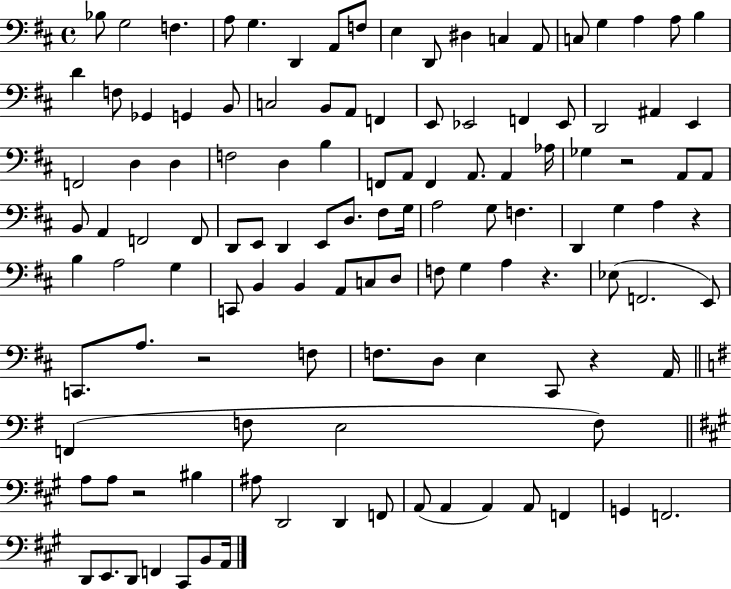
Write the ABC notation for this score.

X:1
T:
M:C
L:1/8
K:D clef=bass
_B, G,4 =F,3 | A, G,3 D,,2 A,, =F, | E,2 D,, ^D,2 =C,2 A,, | =C, G,2 A,2 A, B,2 |
D2 =F, _G,,2 =G,,2 B,, | =C,4 B,, A,, =F,,2 | E,, _E,,4 =F,,2 _E,, | D,,4 ^A,,2 E,,2 |
=F,,4 D,2 D,2 | =F,4 D,2 B,2 | =F,, A,, =F,,2 A,,3/2 A,,2 _A,/2 | _G,2 z4 A,, A,, |
B,, A,,2 =F,,4 =F,, | D,, E,, D,,2 E,, D,3/2 F, G,/2 | A,4 G, =F,3 | D,,2 G,2 A,2 z2 |
B,2 A,4 G,2 | =C,, B,,2 B,,2 A,, =C, D, | =F, G,2 A,2 z3 | (_E, =F,,6 =E,,) |
=C,,3/2 A,3/2 z4 =F, | =F,3/2 D, E,2 C,, z2 A,,/2 ||
K:G clef=bass
(=F,,2 =F, E,4 =F,) ||
K:A clef=bass
A, A, z4 ^B,2 | ^A, D,,4 D,,2 =F,, | (A,, A,,2 A,,2) A,, =F,,2 | =G,,2 =F,,6 |
D,, E,,3/2 D,, =F,,2 C,, B,, A,,/2 |]